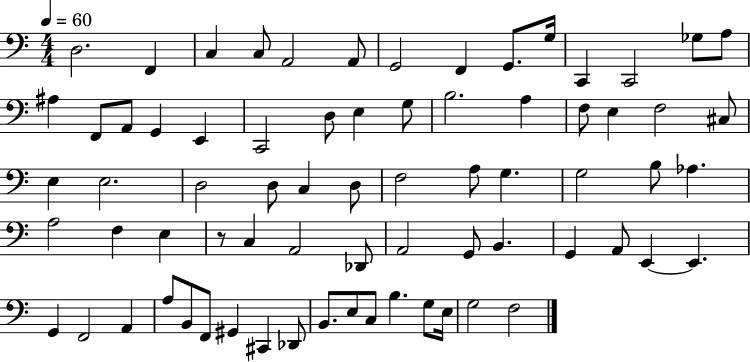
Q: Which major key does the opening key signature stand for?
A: C major